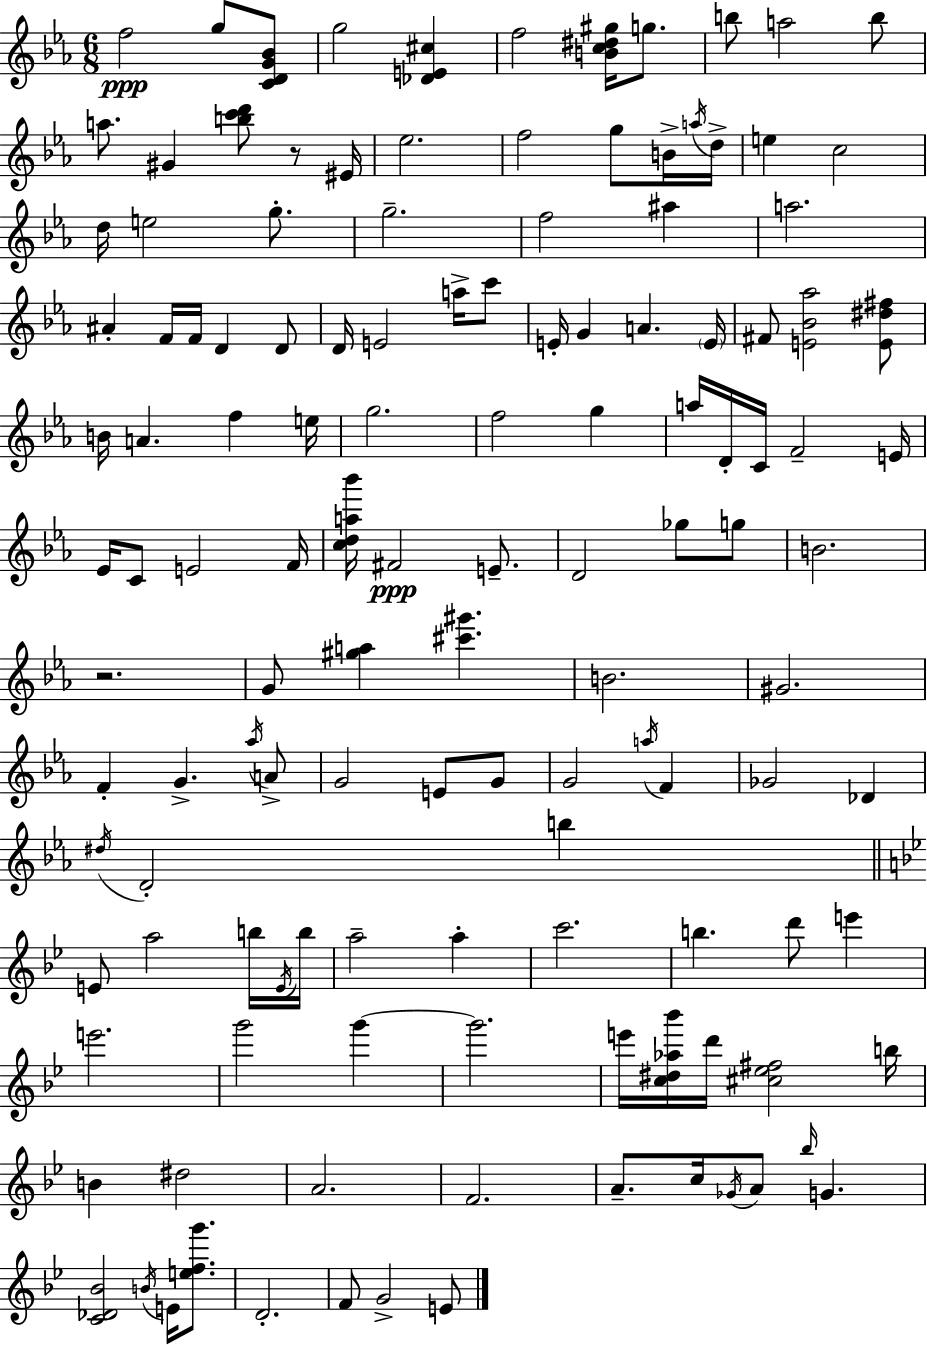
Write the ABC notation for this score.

X:1
T:
M:6/8
L:1/8
K:Eb
!ppp!f4 g [CDGB] | g4 [_D=E^c]2 | f4 [=Bc^d^g]/2 =g3/2 | =b =a4 =b |
=a3/2 ^G2 [=bc'd'] z ^E/2 | e6 | f4 g !accent!=B/2 {/=a/2} !accent!d/2 | =e2 c4 |
d/2 =e4 .g3/2 | !tenuto!g6 | f4 ^a2 | =a6 |
.^A2 F/2 F/2 D2 D | D/2 =E4 !accent!=a/2 c' | .=E/2 G2 =A3 =E/2 | ^F [=EBa]4 [=E^d^f] |
=B/2 =A3 f2 =e/2 | g6 | f4 g2 | =a/2 .D/2 C/2 !tenuto!F4 =E/2 |
E/2 C =E4 F/2 | [cd=ab']/2 !ppp!^F4 !tenuto!=E3/2 | D4 _g =g | =B6 |
z6 | G [^g=a]2 [^c'^g']3 | =B6 | ^G6 |
.F2 !accent!G3 {/a/2} !accent!=A | G4 =E G | G4 {/=a/2} F2 | _G4 _D2 |
{/^d/2} .=D4 =b2 ||
K:Gm
=E a4 =b/2 {/=E/2} =b/2 | !tenuto!a4 .a2 | c'6 | =b3 d' =e'2 |
=e'6 | g'4 g'2- | g'6 | =e'/2 [c^d_ab']/2 =d'/2 [^c_e^f]4 =b/2 |
=B2 ^d4 | A6 | F6 | !tenuto!A3/2 c/2 {/_G/2} A {b/2} =G3 |
[C_DB]4 {/=B/2} =E/2 [=efg']3/2 | .D6 | F !accent!G4 =E |]